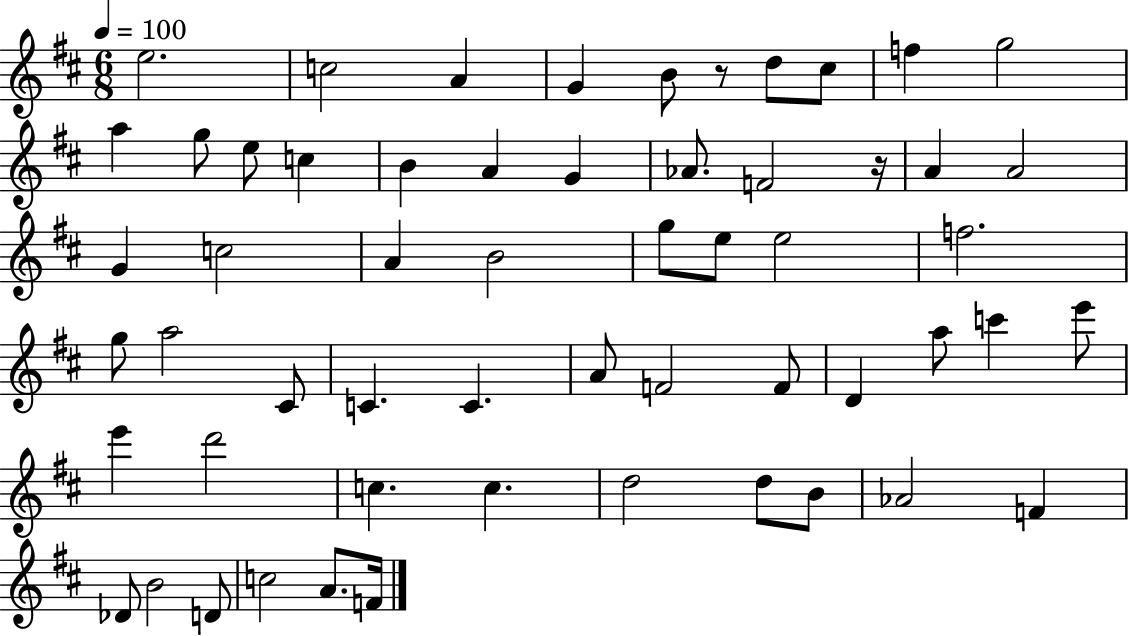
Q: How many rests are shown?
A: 2